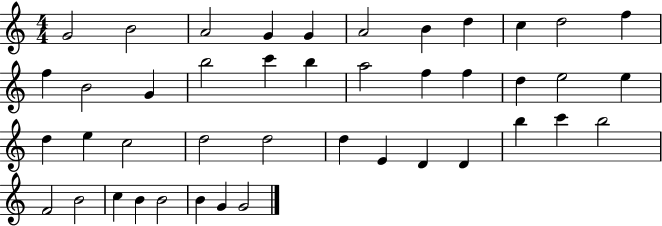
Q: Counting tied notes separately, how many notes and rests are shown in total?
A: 43